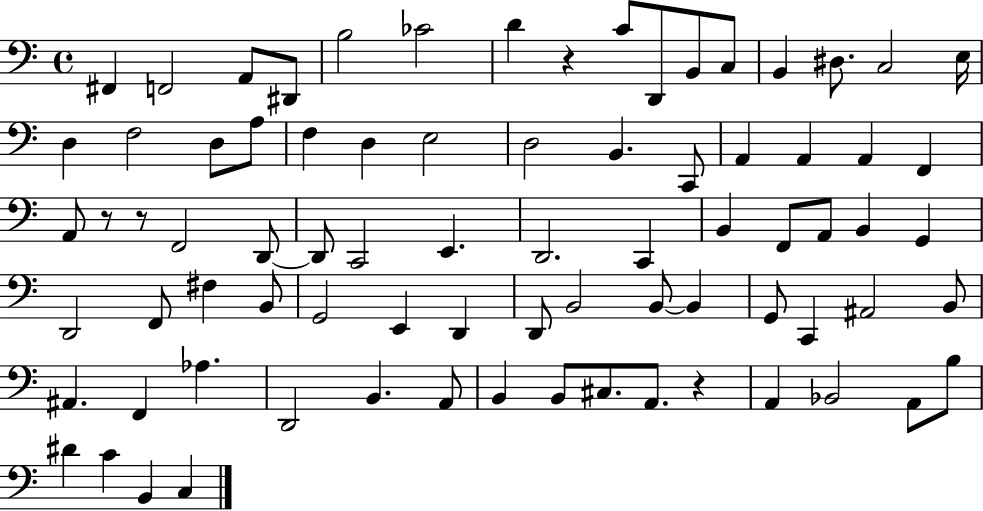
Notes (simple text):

F#2/q F2/h A2/e D#2/e B3/h Cb4/h D4/q R/q C4/e D2/e B2/e C3/e B2/q D#3/e. C3/h E3/s D3/q F3/h D3/e A3/e F3/q D3/q E3/h D3/h B2/q. C2/e A2/q A2/q A2/q F2/q A2/e R/e R/e F2/h D2/e D2/e C2/h E2/q. D2/h. C2/q B2/q F2/e A2/e B2/q G2/q D2/h F2/e F#3/q B2/e G2/h E2/q D2/q D2/e B2/h B2/e B2/q G2/e C2/q A#2/h B2/e A#2/q. F2/q Ab3/q. D2/h B2/q. A2/e B2/q B2/e C#3/e. A2/e. R/q A2/q Bb2/h A2/e B3/e D#4/q C4/q B2/q C3/q